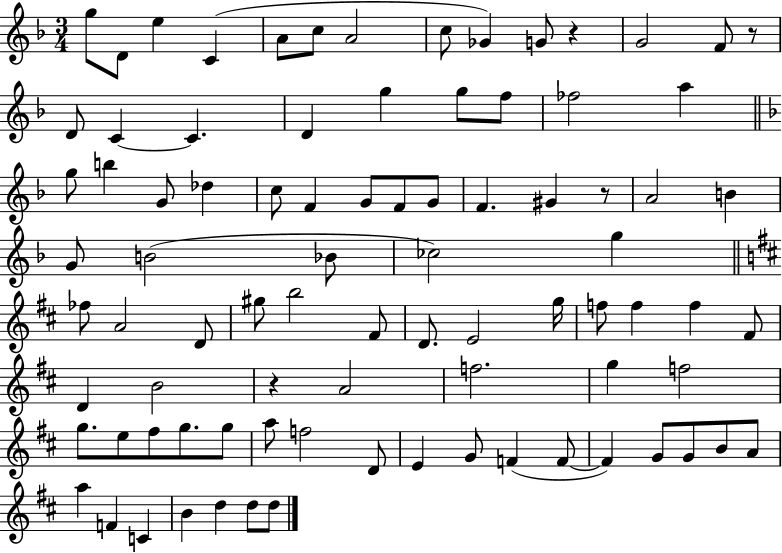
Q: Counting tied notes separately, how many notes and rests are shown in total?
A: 86